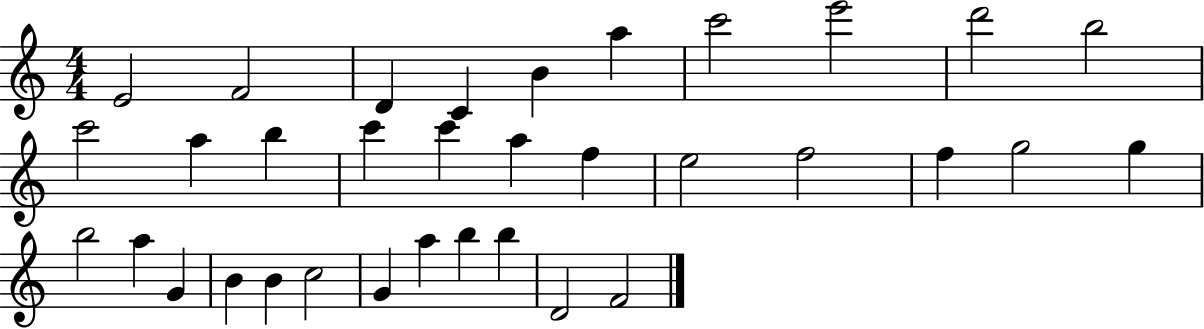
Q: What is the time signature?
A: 4/4